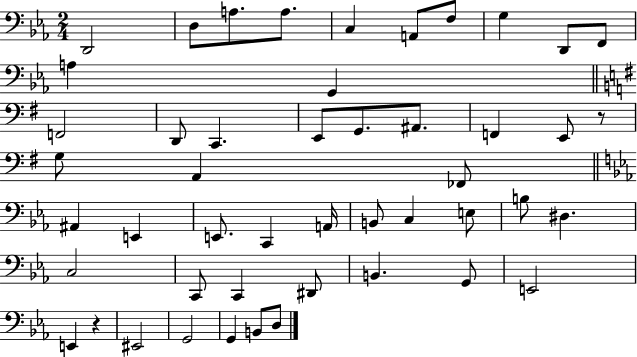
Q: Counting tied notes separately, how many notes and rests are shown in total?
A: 48